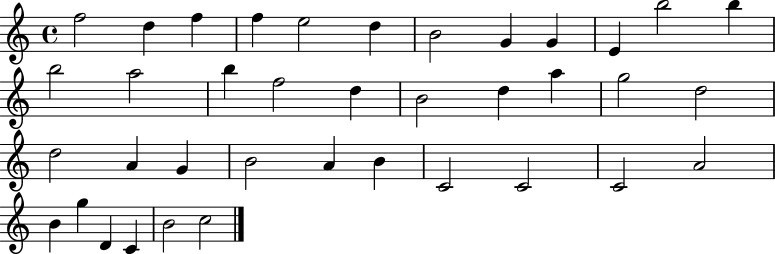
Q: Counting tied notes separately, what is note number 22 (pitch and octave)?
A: D5